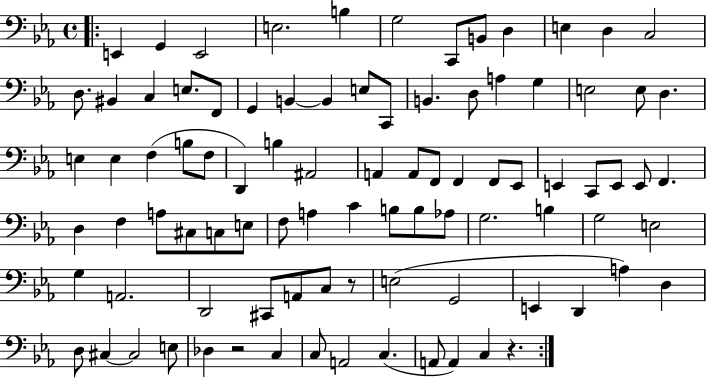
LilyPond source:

{
  \clef bass
  \time 4/4
  \defaultTimeSignature
  \key ees \major
  \repeat volta 2 { \bar ".|:" e,4 g,4 e,2 | e2. b4 | g2 c,8 b,8 d4 | e4 d4 c2 | \break d8. bis,4 c4 e8. f,8 | g,4 b,4~ b,4 e8 c,8 | b,4. d8 a4 g4 | e2 e8 d4. | \break e4 e4 f4( b8 f8 | d,4) b4 ais,2 | a,4 a,8 f,8 f,4 f,8 ees,8 | e,4 c,8 e,8 e,8 f,4. | \break d4 f4 a8 cis8 c8 e8 | f8 a4 c'4 b8 b8 aes8 | g2. b4 | g2 e2 | \break g4 a,2. | d,2 cis,8 a,8 c8 r8 | e2( g,2 | e,4 d,4 a4) d4 | \break d8 cis4~ cis2 e8 | des4 r2 c4 | c8 a,2 c4.( | a,8 a,4) c4 r4. | \break }
}